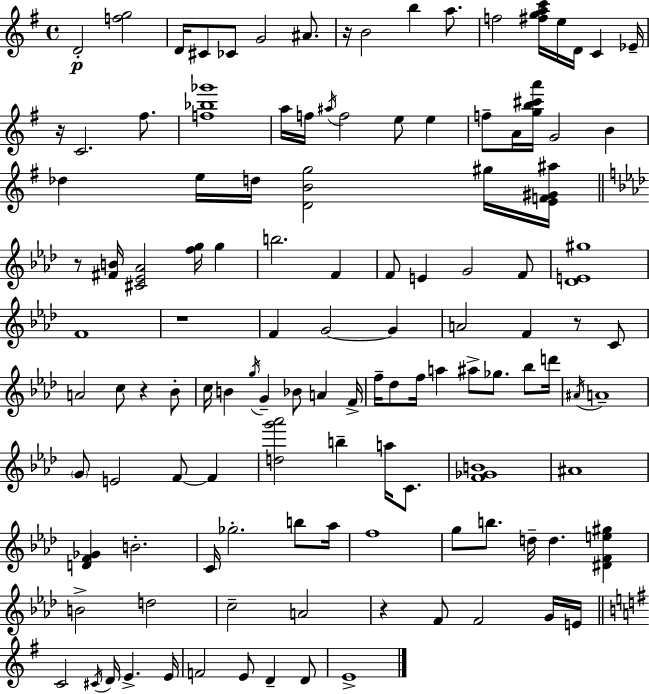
X:1
T:
M:C
L:1/8
K:G
!p!.D4 [=fg]4 | D/2 ^C _C G4 ^A3/2 | z/2 B4 b2 a3/2 | =f4 [^fgac']/2 e/2 D/2 C2 !tenuto!_E/2 |
z/2 C6 f3/2 | [=f_b_g']8 | a/2 =f/2 {/^a/2} =f4 e e2 | !tenuto!=f A/2 [gb^c'a']/2 G4 B2 |
_d2 e/2 =d/2 [=DBg]4 ^g/2 [E=F^G^a]/2 ||
K:Fm
z [^F=B]/2 [^CEA]4 [=fg]/2 g2 | =b6 F2 | F =E2 G4 F | [D=E^g]8 |
F8 | z8 | F2 G4- G2 | =A4 F2 z C |
=A4 c z2 .B | c/2 =B2 {/g/2} !tenuto!G2 _B =A2 !accent!F/2 | !tenuto!f/2 d f/2 =a2 !accent!^a _g3/2 b =d'/2 | {/^A/2} !tenuto!=A8 |
G =E4 F- F2 | [=dg'a']4 !tenuto!=b2 =a/2 C3/2 | [F_G=B]8 | ^A8 |
[=DF_G]2 .=B6 | C/2 ._g6 =b a/2 | f8 | g =b3/2 !tenuto!=d/2 =d3 [^DF=e^g]2 |
!accent!=B4 =d4 | !tenuto!c4 =A4 | z2 F F4 G/2 =E/2 ||
K:G
C4 {/^C/2} D/2 !accent!E3 E/2 | =F4 E !tenuto!D2 D | !accent!E8 |]